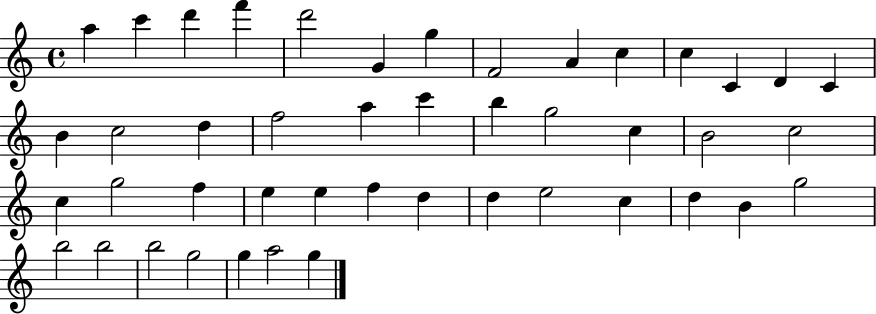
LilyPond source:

{
  \clef treble
  \time 4/4
  \defaultTimeSignature
  \key c \major
  a''4 c'''4 d'''4 f'''4 | d'''2 g'4 g''4 | f'2 a'4 c''4 | c''4 c'4 d'4 c'4 | \break b'4 c''2 d''4 | f''2 a''4 c'''4 | b''4 g''2 c''4 | b'2 c''2 | \break c''4 g''2 f''4 | e''4 e''4 f''4 d''4 | d''4 e''2 c''4 | d''4 b'4 g''2 | \break b''2 b''2 | b''2 g''2 | g''4 a''2 g''4 | \bar "|."
}